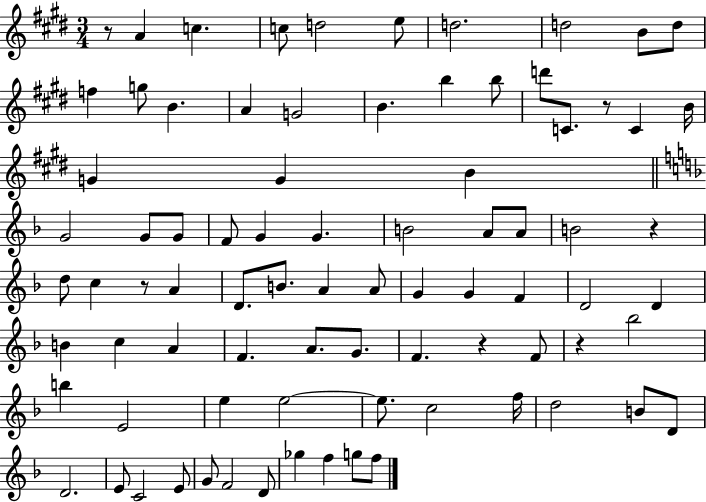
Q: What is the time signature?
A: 3/4